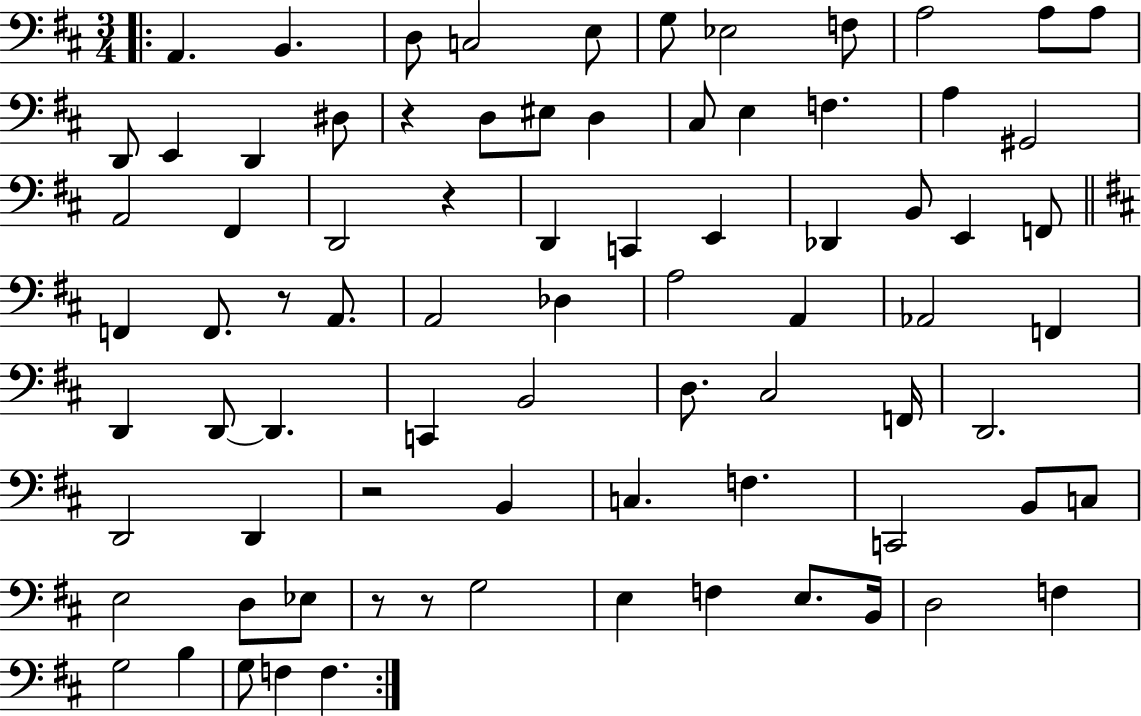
A2/q. B2/q. D3/e C3/h E3/e G3/e Eb3/h F3/e A3/h A3/e A3/e D2/e E2/q D2/q D#3/e R/q D3/e E#3/e D3/q C#3/e E3/q F3/q. A3/q G#2/h A2/h F#2/q D2/h R/q D2/q C2/q E2/q Db2/q B2/e E2/q F2/e F2/q F2/e. R/e A2/e. A2/h Db3/q A3/h A2/q Ab2/h F2/q D2/q D2/e D2/q. C2/q B2/h D3/e. C#3/h F2/s D2/h. D2/h D2/q R/h B2/q C3/q. F3/q. C2/h B2/e C3/e E3/h D3/e Eb3/e R/e R/e G3/h E3/q F3/q E3/e. B2/s D3/h F3/q G3/h B3/q G3/e F3/q F3/q.